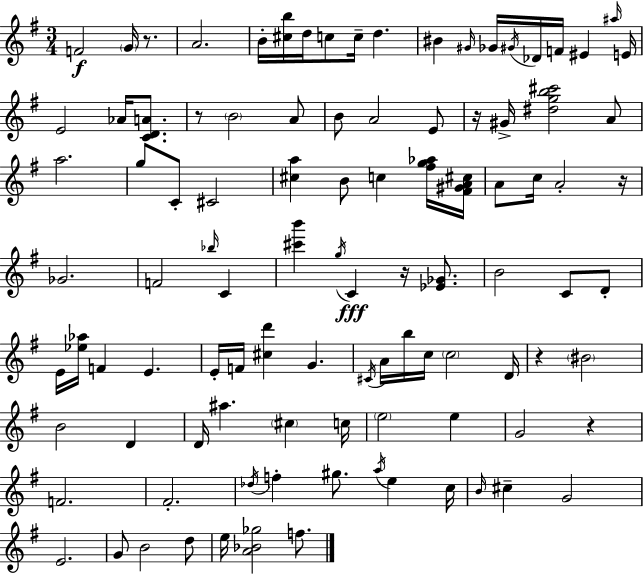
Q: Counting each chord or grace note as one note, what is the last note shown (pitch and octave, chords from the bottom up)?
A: F5